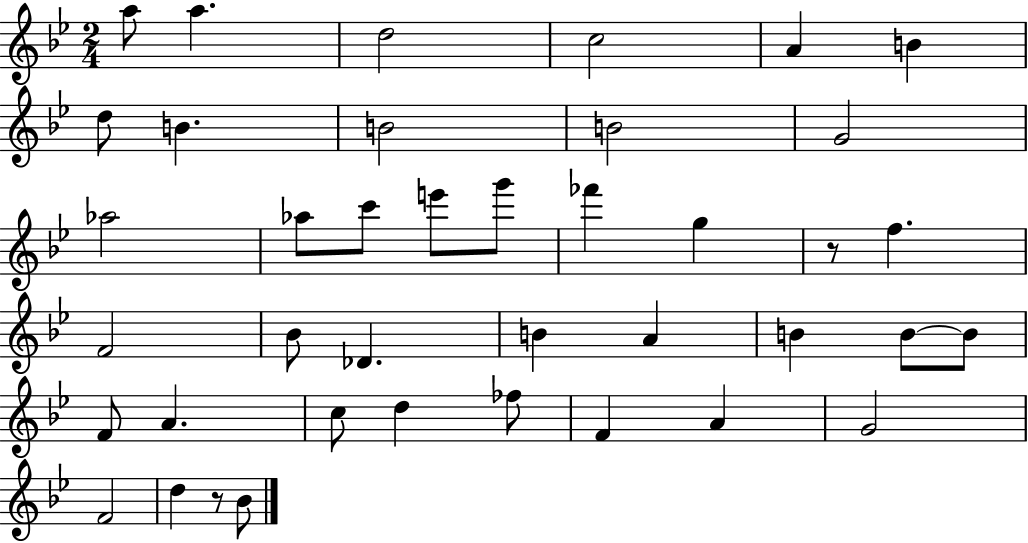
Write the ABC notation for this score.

X:1
T:
M:2/4
L:1/8
K:Bb
a a3 | d4 | c4 | A2 =B2 |
d =B3 | =B4 | =B4 | G4 |
_a4 | _a c' =e' g' | _f'2 g2 | z f3 |
F4 | B _D3 | =B2 A2 | =B2 =B- =B |
F A3 | c d2 _f | F2 A2 | G4 |
F4 | d2 z B |]